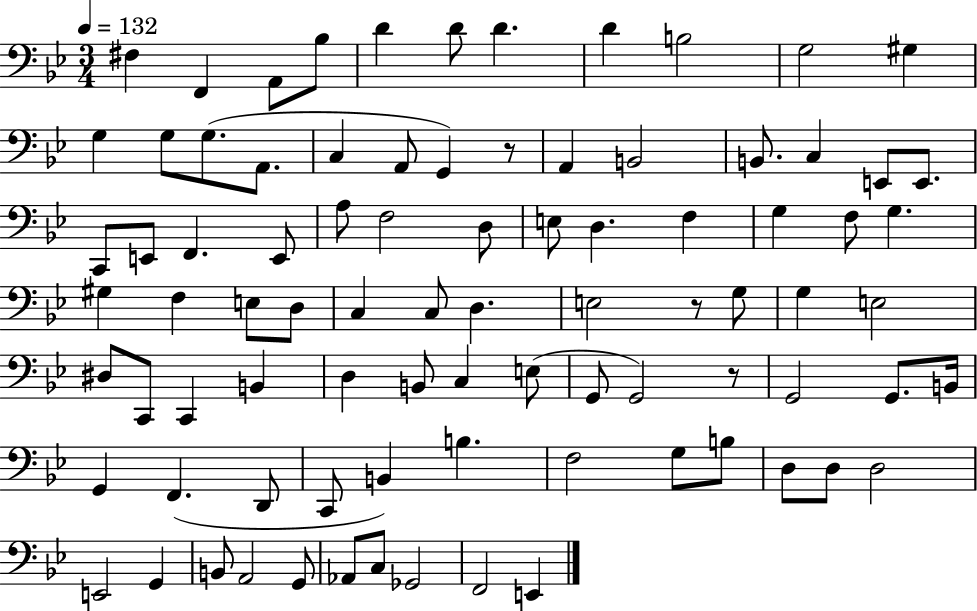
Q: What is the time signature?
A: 3/4